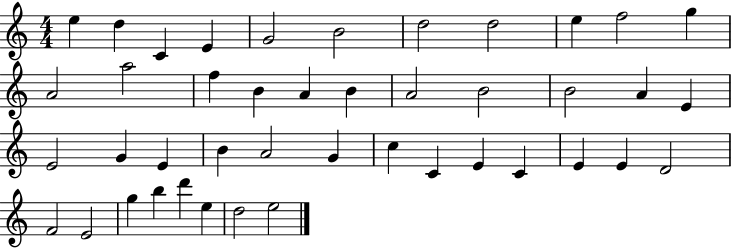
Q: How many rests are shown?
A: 0